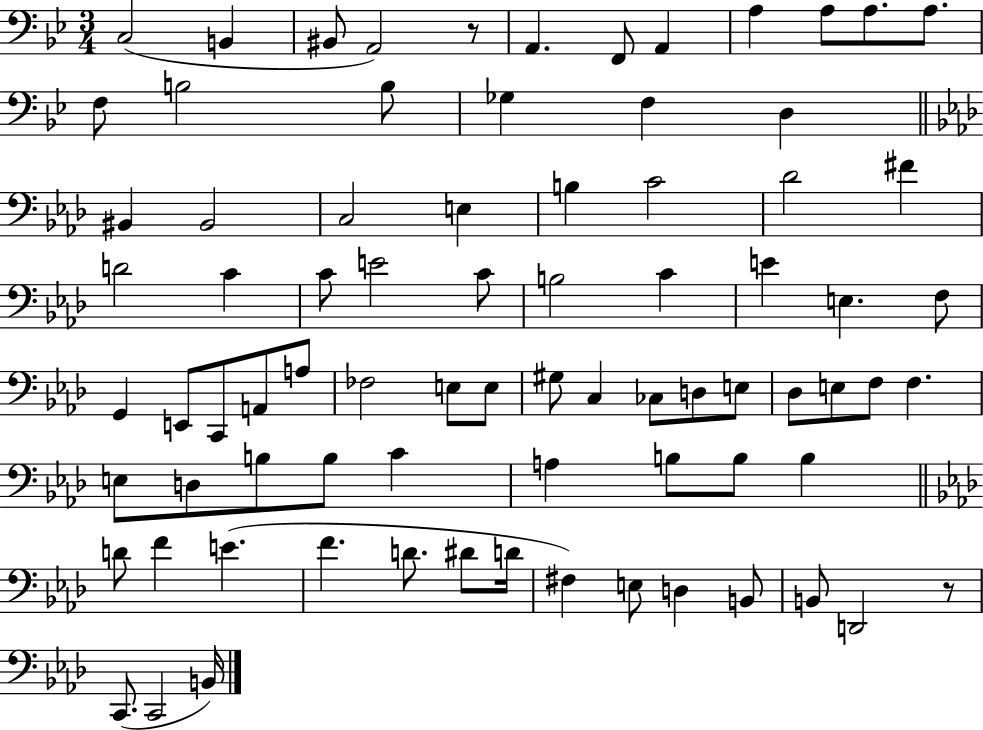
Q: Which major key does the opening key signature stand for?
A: Bb major